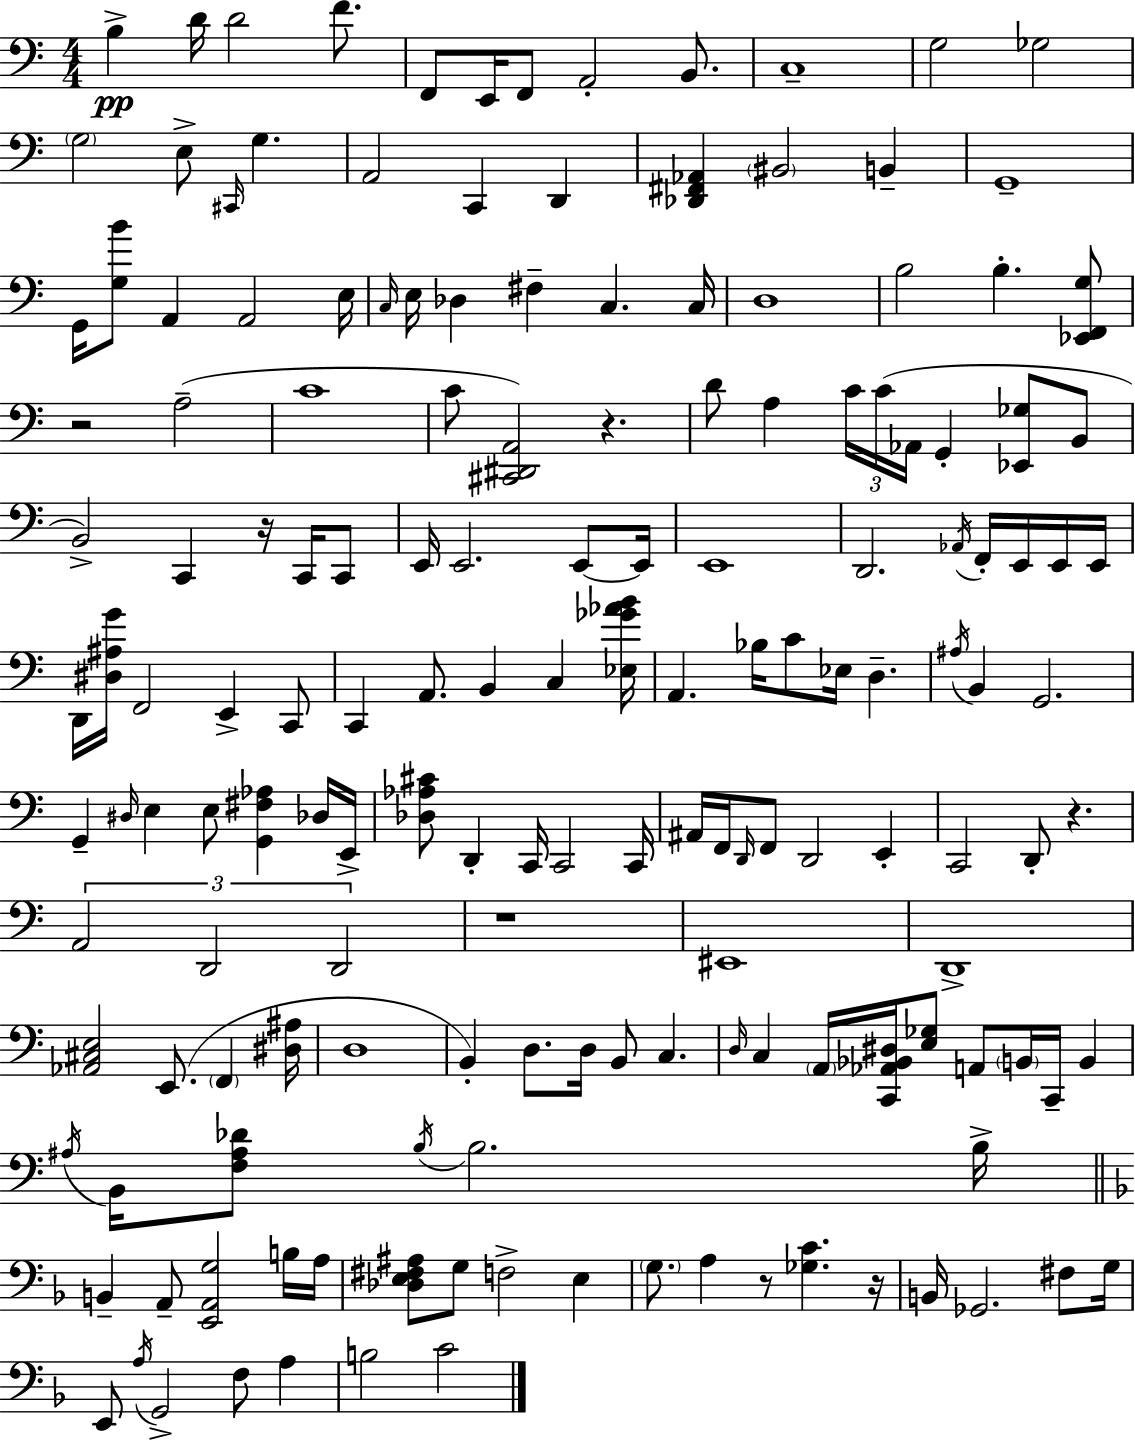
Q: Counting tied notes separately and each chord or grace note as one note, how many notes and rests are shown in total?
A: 163